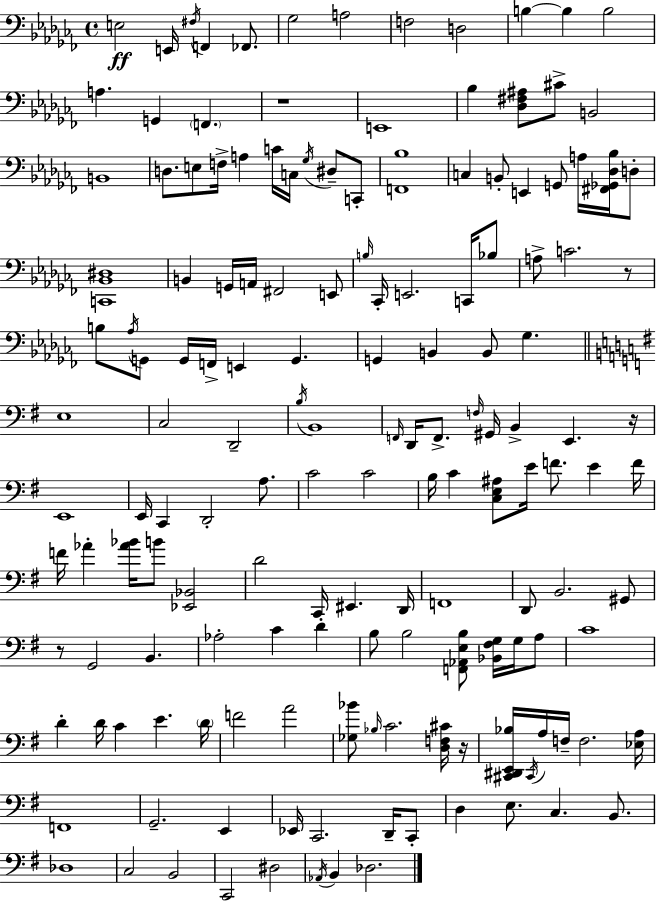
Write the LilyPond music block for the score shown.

{
  \clef bass
  \time 4/4
  \defaultTimeSignature
  \key aes \minor
  e2\ff e,16 \acciaccatura { fis16 } f,4 fes,8. | ges2 a2 | f2 d2 | b4~ b4 b2 | \break a4. g,4 \parenthesize f,4. | r1 | e,1 | bes4 <des fis ais>8 cis'8-> b,2 | \break b,1 | d8. e8 f16-> a4 c'16 c16 \acciaccatura { ges16 } dis8-- c,8-. | <f, bes>1 | c4 b,8-. e,4 g,8 a16 <fis, ges, des bes>16 d8-. | \break <c, bes, dis>1 | b,4 g,16 a,16 fis,2 e,8 | \grace { b16 } ces,16-. e,2. c,16 bes8 | a8-> c'2. r8 | \break b8 \acciaccatura { aes16 } g,8 g,16 f,16-> e,4 g,4. | g,4 b,4 b,8 ges4. | \bar "||" \break \key e \minor e1 | c2 d,2-- | \acciaccatura { b16 } b,1 | \grace { f,16 } d,16 f,8.-> \grace { f16 } gis,16 b,4-> e,4. r16 | \break e,1 | e,16 c,4 d,2-. a8. | c'2 c'2 | b16 c'4 <c e ais>8 e'16 f'8. e'4 f'16 | \break f'16 aes'4-. <aes' bes'>16 b'8 <ees, bes,>2 | d'2 c,16 eis,4. d,16 | f,1 | d,8 b,2. gis,8 | \break r8 g,2 b,4. | aes2-. c'4 d'4-. | b8 b2 <f, aes, e b>8 <bes, fis g>16 g16 a8 | c'1 | \break d'4-. d'16 c'4 e'4. \parenthesize d'16 | f'2 a'2 | <ges bes'>8 \grace { bes16 } c'2. <d f cis'>16 r16 | <cis, dis, e, bes>16 \acciaccatura { cis,16 } a16 f16-- f2. <ees a>16 | \break f,1 | g,2.-- e,4 | ees,16 c,2. d,16-- c,8-. | d4 e8. c4. b,8. | \break des1 | c2 b,2 | c,2 dis2 | \acciaccatura { aes,16 } b,4 des2. | \break \bar "|."
}